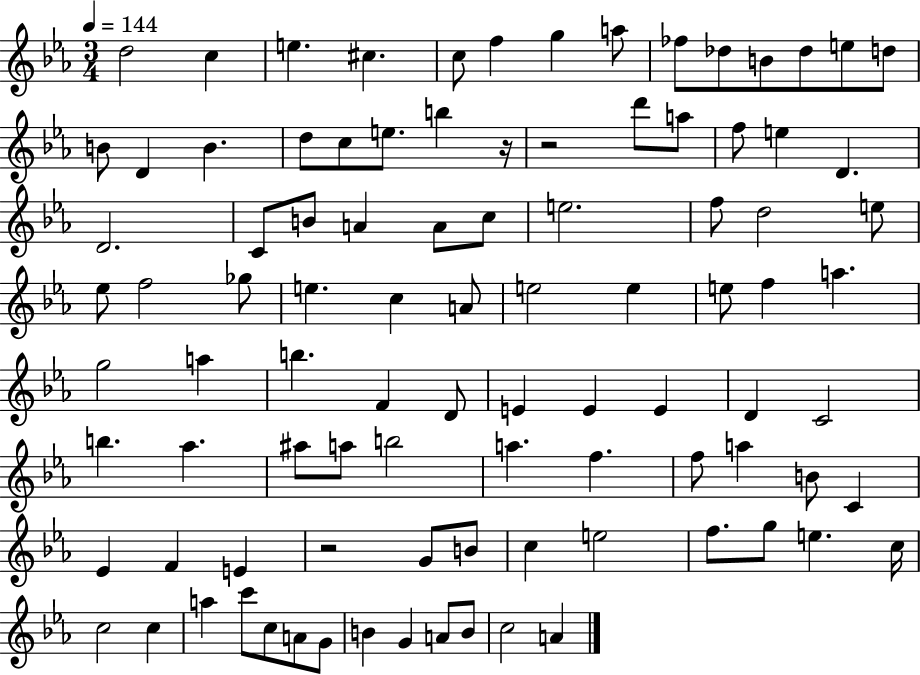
{
  \clef treble
  \numericTimeSignature
  \time 3/4
  \key ees \major
  \tempo 4 = 144
  d''2 c''4 | e''4. cis''4. | c''8 f''4 g''4 a''8 | fes''8 des''8 b'8 des''8 e''8 d''8 | \break b'8 d'4 b'4. | d''8 c''8 e''8. b''4 r16 | r2 d'''8 a''8 | f''8 e''4 d'4. | \break d'2. | c'8 b'8 a'4 a'8 c''8 | e''2. | f''8 d''2 e''8 | \break ees''8 f''2 ges''8 | e''4. c''4 a'8 | e''2 e''4 | e''8 f''4 a''4. | \break g''2 a''4 | b''4. f'4 d'8 | e'4 e'4 e'4 | d'4 c'2 | \break b''4. aes''4. | ais''8 a''8 b''2 | a''4. f''4. | f''8 a''4 b'8 c'4 | \break ees'4 f'4 e'4 | r2 g'8 b'8 | c''4 e''2 | f''8. g''8 e''4. c''16 | \break c''2 c''4 | a''4 c'''8 c''8 a'8 g'8 | b'4 g'4 a'8 b'8 | c''2 a'4 | \break \bar "|."
}